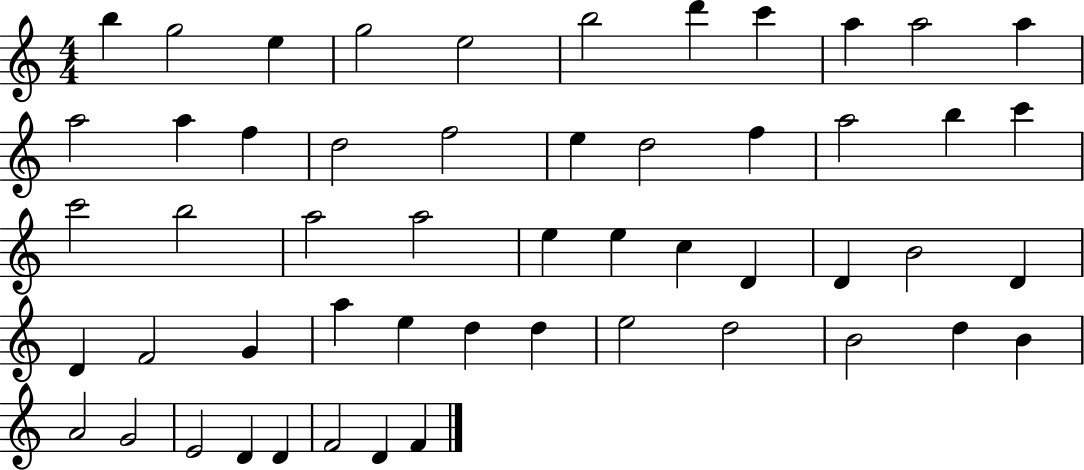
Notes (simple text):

B5/q G5/h E5/q G5/h E5/h B5/h D6/q C6/q A5/q A5/h A5/q A5/h A5/q F5/q D5/h F5/h E5/q D5/h F5/q A5/h B5/q C6/q C6/h B5/h A5/h A5/h E5/q E5/q C5/q D4/q D4/q B4/h D4/q D4/q F4/h G4/q A5/q E5/q D5/q D5/q E5/h D5/h B4/h D5/q B4/q A4/h G4/h E4/h D4/q D4/q F4/h D4/q F4/q